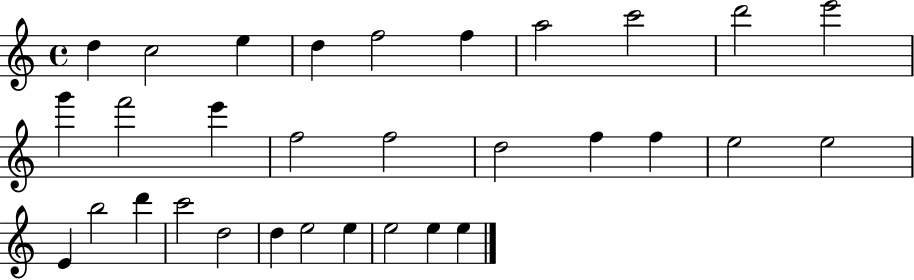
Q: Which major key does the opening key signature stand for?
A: C major